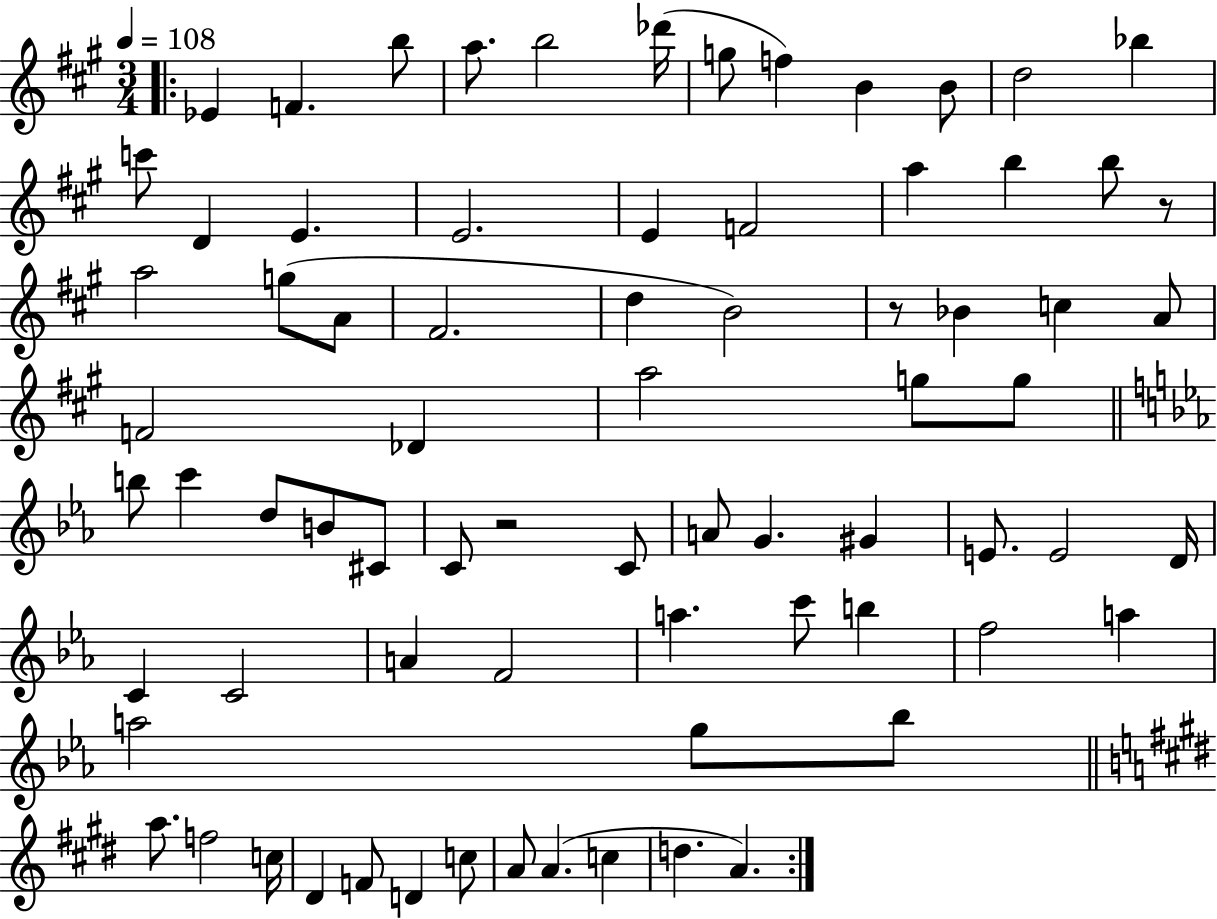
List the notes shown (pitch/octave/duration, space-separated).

Eb4/q F4/q. B5/e A5/e. B5/h Db6/s G5/e F5/q B4/q B4/e D5/h Bb5/q C6/e D4/q E4/q. E4/h. E4/q F4/h A5/q B5/q B5/e R/e A5/h G5/e A4/e F#4/h. D5/q B4/h R/e Bb4/q C5/q A4/e F4/h Db4/q A5/h G5/e G5/e B5/e C6/q D5/e B4/e C#4/e C4/e R/h C4/e A4/e G4/q. G#4/q E4/e. E4/h D4/s C4/q C4/h A4/q F4/h A5/q. C6/e B5/q F5/h A5/q A5/h G5/e Bb5/e A5/e. F5/h C5/s D#4/q F4/e D4/q C5/e A4/e A4/q. C5/q D5/q. A4/q.